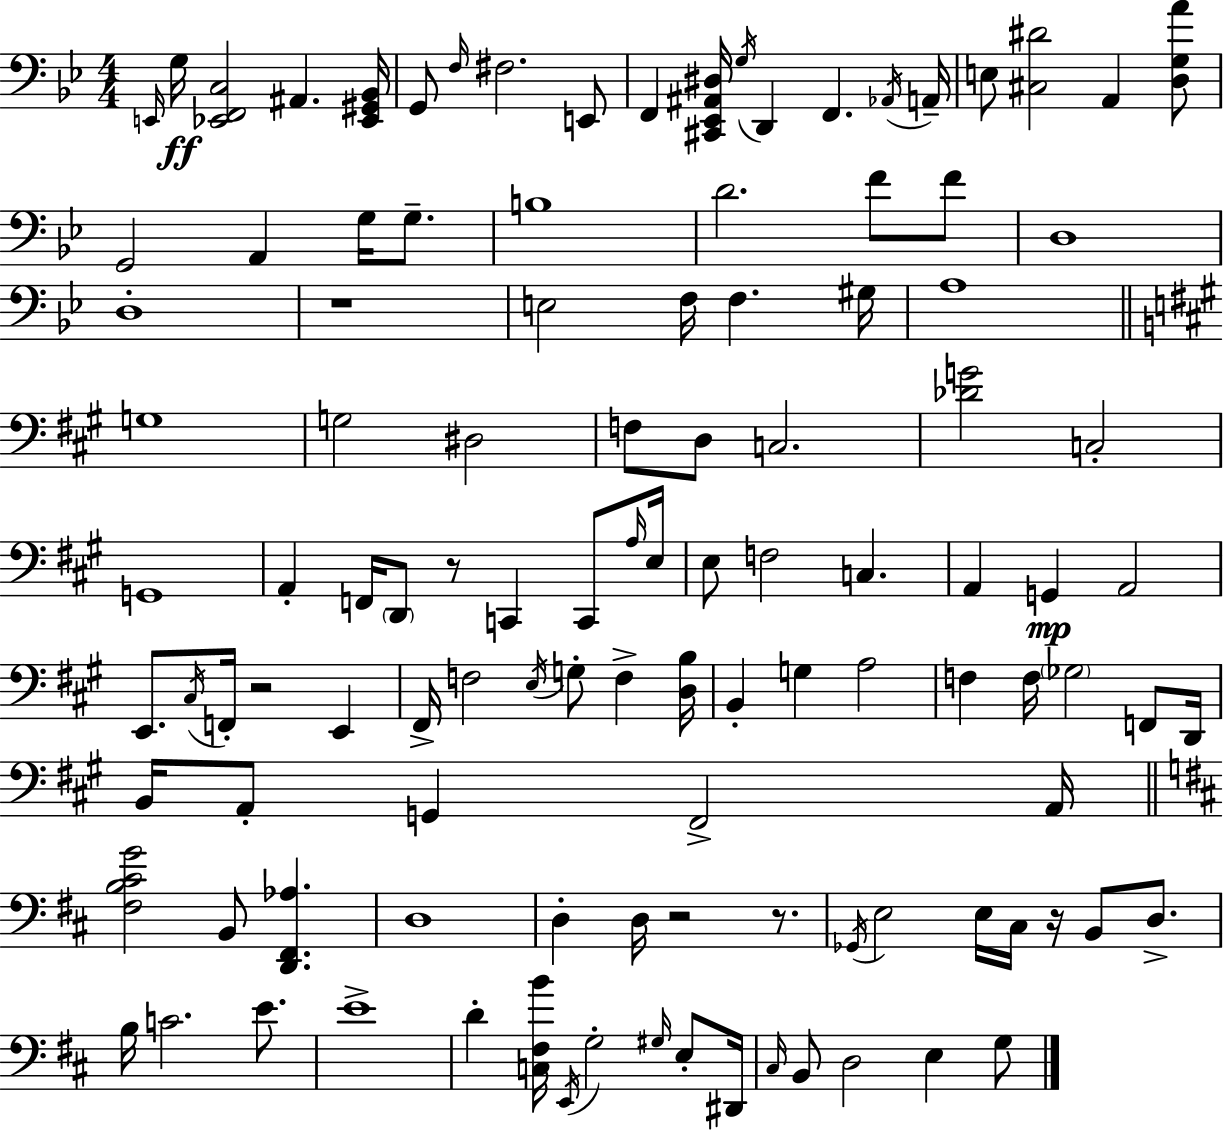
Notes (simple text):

{E2/s} G3/s [Eb2,F2,C3]/h A#2/q. [Eb2,G#2,Bb2]/s G2/e {F3/s} F#3/h. E2/e F2/q [C#2,Eb2,A#2,D#3]/s {G3/s} D2/q F2/q. {Ab2/s} A2/s E3/e [C#3,D#4]/h A2/q [D3,G3,A4]/e G2/h A2/q G3/s G3/e. B3/w D4/h. F4/e F4/e D3/w D3/w R/w E3/h F3/s F3/q. G#3/s A3/w G3/w G3/h D#3/h F3/e D3/e C3/h. [Db4,G4]/h C3/h G2/w A2/q F2/s D2/e R/e C2/q C2/e {A3/s} E3/s E3/e F3/h C3/q. A2/q G2/q A2/h E2/e. {C#3/s} F2/s R/h E2/q F#2/s F3/h {E3/s} G3/e F3/q [D3,B3]/s B2/q G3/q A3/h F3/q F3/s Gb3/h F2/e D2/s B2/s A2/e G2/q F#2/h A2/s [F#3,B3,C#4,G4]/h B2/e [D2,F#2,Ab3]/q. D3/w D3/q D3/s R/h R/e. {Gb2/s} E3/h E3/s C#3/s R/s B2/e D3/e. B3/s C4/h. E4/e. E4/w D4/q [C3,F#3,B4]/s {E2/s} G3/h {G#3/s} E3/e D#2/s {C#3/s} B2/e D3/h E3/q G3/e